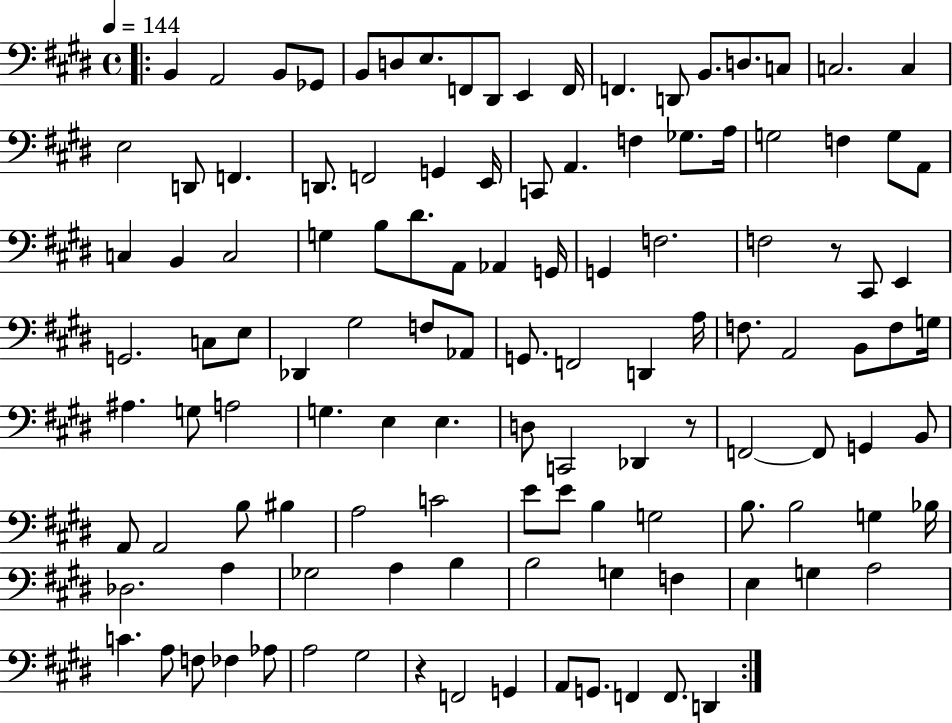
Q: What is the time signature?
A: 4/4